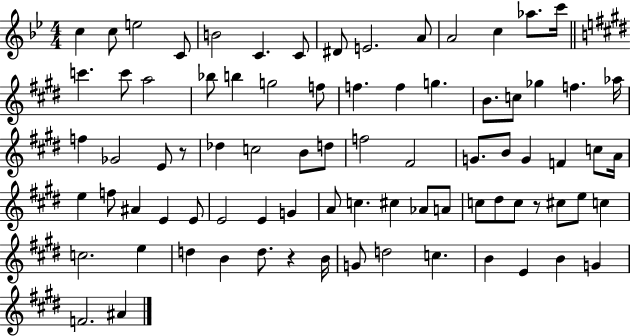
X:1
T:
M:4/4
L:1/8
K:Bb
c2 c =e4 C | =B4 C3 C | ^D =E6 A | A4 c2 _a3/2 c'/2 ||
K:E
=c'3 =c' a4 | _b =b2 =g4 =f | =f3 =f2 =g3 | B3/2 =c _g2 =f3 _a/2 |
=f2 _G4 E z | _d2 =c4 B =d | =f4 ^F4 | =G3/2 B =G2 =F2 =c A/2 |
e2 =f ^A2 E2 E | E4 E2 =G2 | A =c3 ^c2 _A =A | =c d =c z ^c e =c2 |
=c6 e2 | =d2 B2 =d3/2 z2 B/2 | =G =d4 =c3 | B2 E2 B2 =G2 |
=F6 ^A2 |]